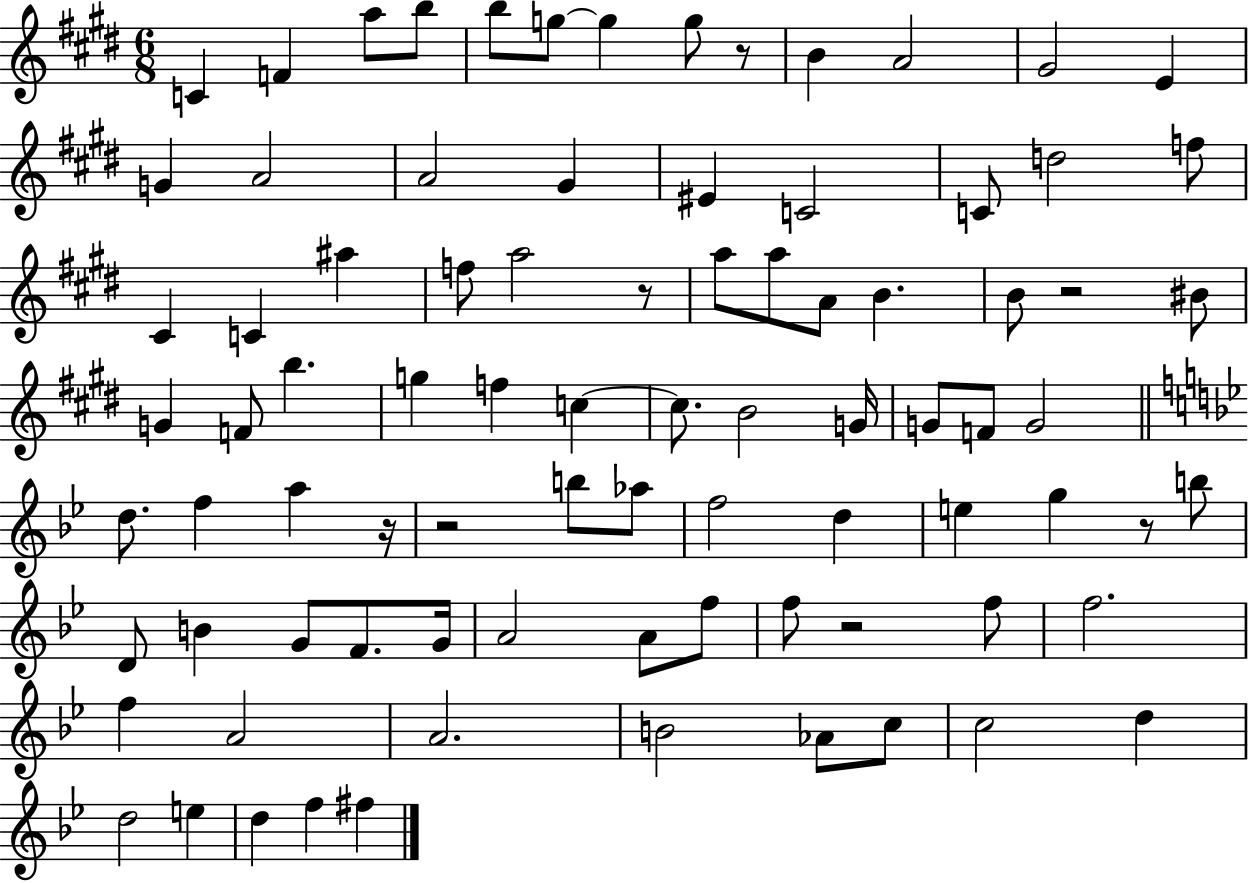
X:1
T:
M:6/8
L:1/8
K:E
=C2 =F2 a b | b =g- =g2 =g z | B2 A4 | G4 E2 |
=G2 A4 | A4 G2 | ^E2 =C4 | =C =d4 =f |
C2 =C2 ^a2 | =f a4 z | a a A B3 | B z4 ^B |
=G2 =F b3 | =g2 =f2 =c2- | =c3/2 B4 =G/2 | =G =F =G4 ||
K:Bb
d3/2 f2 a2 z/2 | z4 =b _a | f4 d2 | =e2 g2 z =b |
D =B2 G F3/2 G/2 | A4 A f | f z4 f | f6 |
f2 A4 | A6 | =B4 _A c | c4 d2 |
d4 =e2 | d2 f2 ^f2 |]